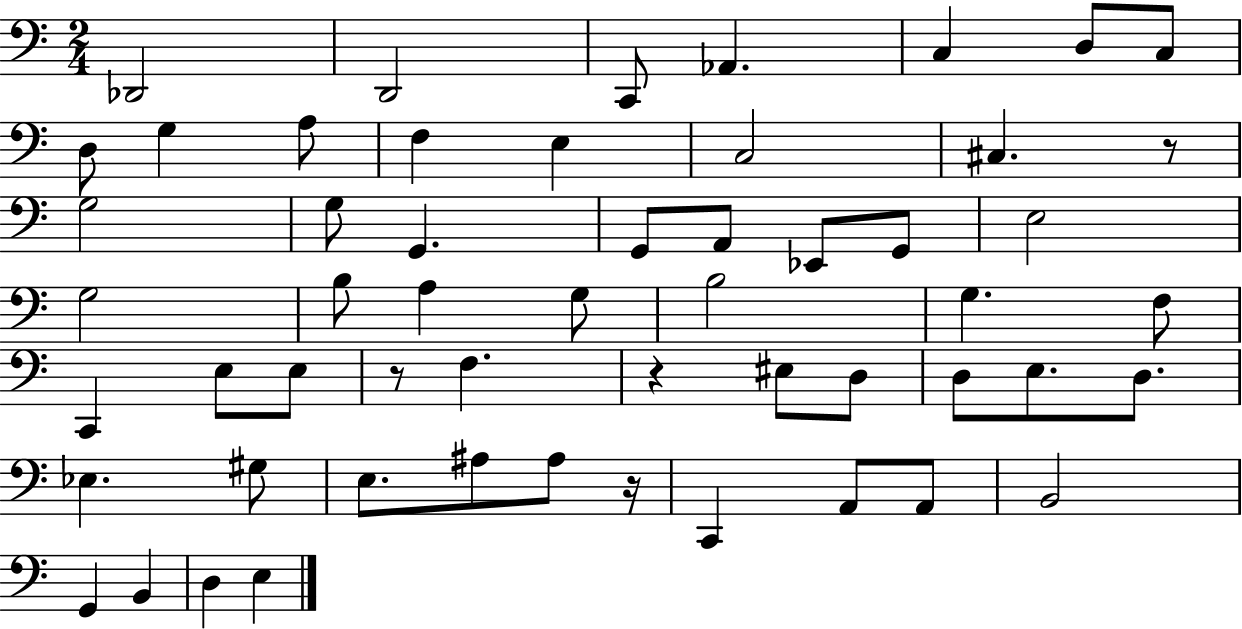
X:1
T:
M:2/4
L:1/8
K:C clef=bass
_D,,4 | D,,4 | C,, _A,,3 | C,2 D, C, |
D, G,2 A, | F,2 E,2 | C,4 | ^C,3 z |
G,4 | G, G,,3 | G,, A,, _E,, G,, | E,4 |
G,4 | B, A,2 G, | B,4 | G,3 F, |
C,,2 E, E, | z F,3 | z2 ^E, D, | D, E,3/2 D,3/2 |
_E,3 ^G, | E,3/2 ^A, ^A, z/2 | C,,2 A,, A,, | B,,4 |
G,,2 B,,2 | D,2 E,2 |]